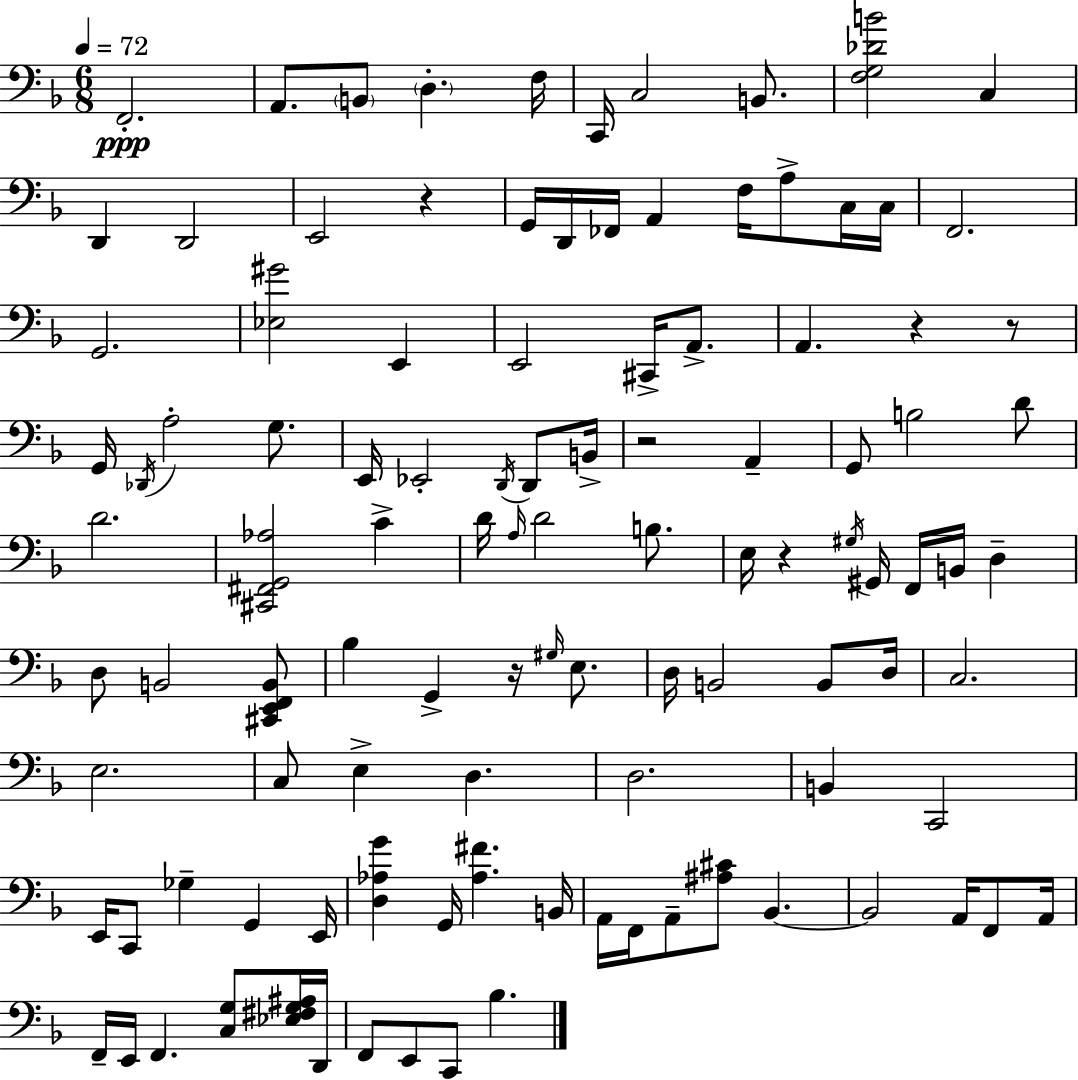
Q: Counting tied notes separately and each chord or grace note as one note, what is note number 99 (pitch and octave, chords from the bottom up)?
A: F2